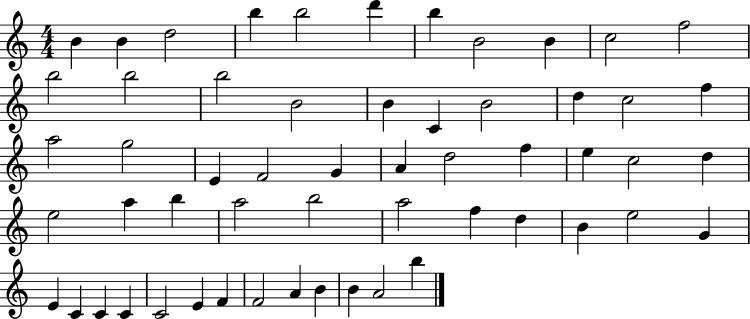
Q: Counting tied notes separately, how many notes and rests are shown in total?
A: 56